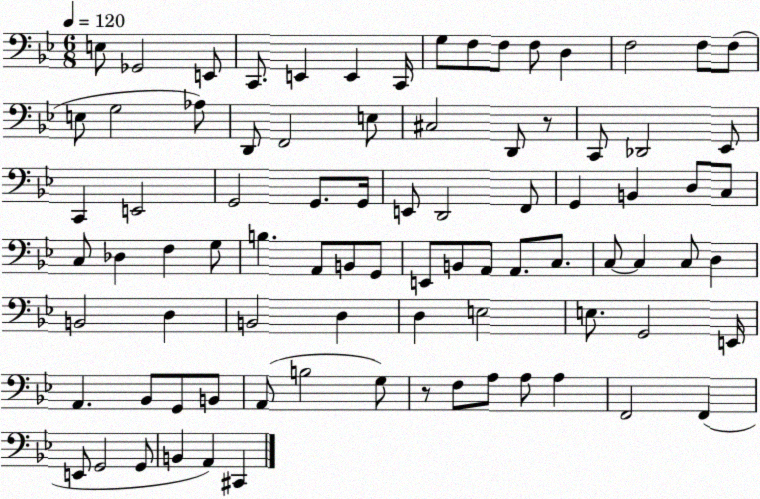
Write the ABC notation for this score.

X:1
T:
M:6/8
L:1/8
Q:1/4=120
K:Bb clef=bass
=E, _G,,4 =E,, | C,,3/2 =E,,2 =E,,2 C,,/2 | G, F, F, F, D,2 | F,4 F, (F, |
=E, G,4 _A,) | D,, F,,4 =E, | ^C,4 D,, z | C,, _D,,4 E,, |
C,,2 =E,,4 | G,,4 G,,3/2 G,,/2 | =E,, D,,4 F,, | G,,2 =B,,2 D, C, |
C, _D,2 F,2 G, | =B,3 A,, =B,, G,, | =E,, =B,, A,, A,,3/2 C,3/2 | C,- C,2 C, D,2 |
=B,,4 D,2 | =B,,4 D,2 | D,2 =E,4 | =E,3/2 G,,4 =E,,/2 |
A,,3 B,, G,, =B,, | (A,, =B,4 G,) | z F, A, A, A,2 | F,,4 (F,,2 |
=E,, G,,4 G,, | =B,,2 A,,2) ^C,,2 |]